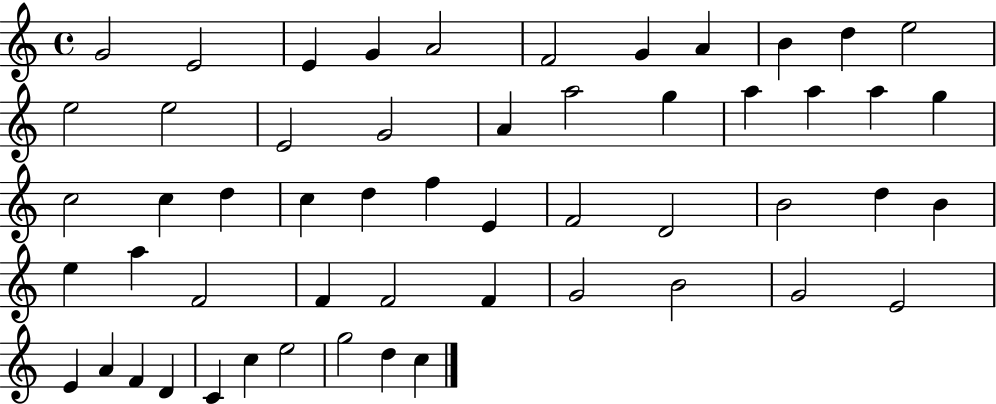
G4/h E4/h E4/q G4/q A4/h F4/h G4/q A4/q B4/q D5/q E5/h E5/h E5/h E4/h G4/h A4/q A5/h G5/q A5/q A5/q A5/q G5/q C5/h C5/q D5/q C5/q D5/q F5/q E4/q F4/h D4/h B4/h D5/q B4/q E5/q A5/q F4/h F4/q F4/h F4/q G4/h B4/h G4/h E4/h E4/q A4/q F4/q D4/q C4/q C5/q E5/h G5/h D5/q C5/q